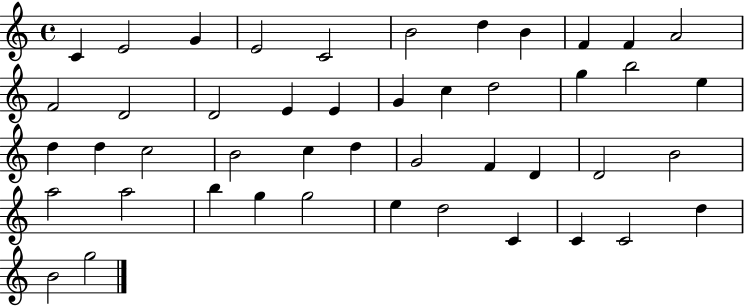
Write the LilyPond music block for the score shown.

{
  \clef treble
  \time 4/4
  \defaultTimeSignature
  \key c \major
  c'4 e'2 g'4 | e'2 c'2 | b'2 d''4 b'4 | f'4 f'4 a'2 | \break f'2 d'2 | d'2 e'4 e'4 | g'4 c''4 d''2 | g''4 b''2 e''4 | \break d''4 d''4 c''2 | b'2 c''4 d''4 | g'2 f'4 d'4 | d'2 b'2 | \break a''2 a''2 | b''4 g''4 g''2 | e''4 d''2 c'4 | c'4 c'2 d''4 | \break b'2 g''2 | \bar "|."
}